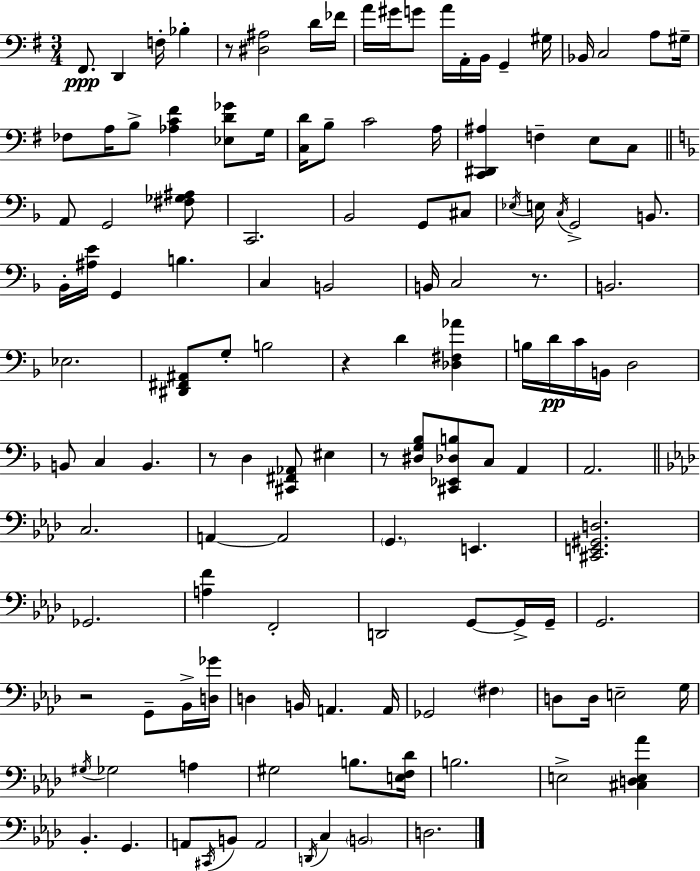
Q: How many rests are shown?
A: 6